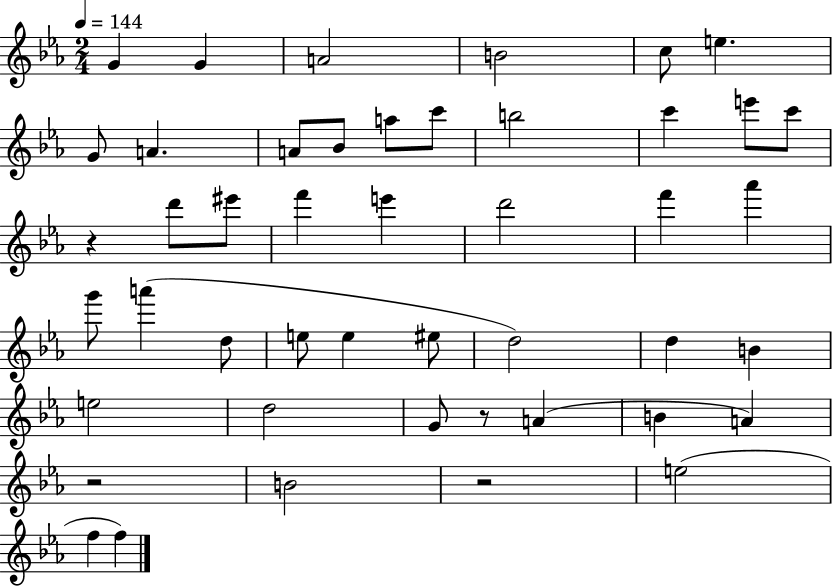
X:1
T:
M:2/4
L:1/8
Q:1/4=144
K:Eb
G2 G2 | =A4 | =B4 | c =e3 |
G =A3 | =A B =a c' | =b4 | c'2 =e' c' |
z2 d' ^e' | f'2 =e'2 | d'4 | f'2 a'2 |
g' (=a'2 d | =e =e2 ^e | d4) | d2 =B2 |
=e4 | d4 | G z (=A2 | =B2 =A2) |
z4 | =B4 | z4 | (=e4 |
f2 f2) |]